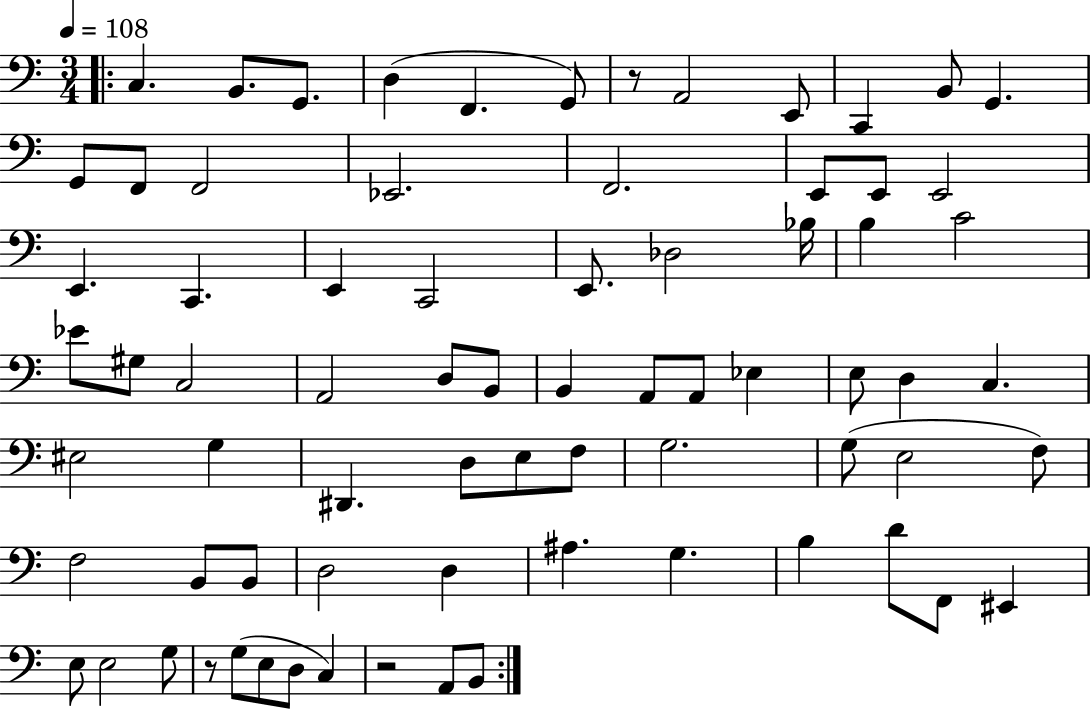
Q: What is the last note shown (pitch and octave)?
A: B2